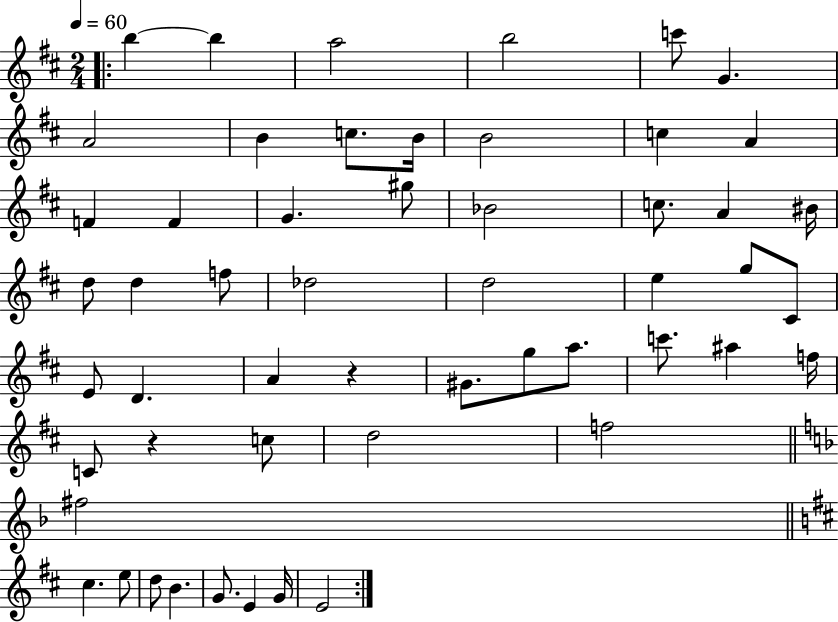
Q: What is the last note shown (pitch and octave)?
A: E4